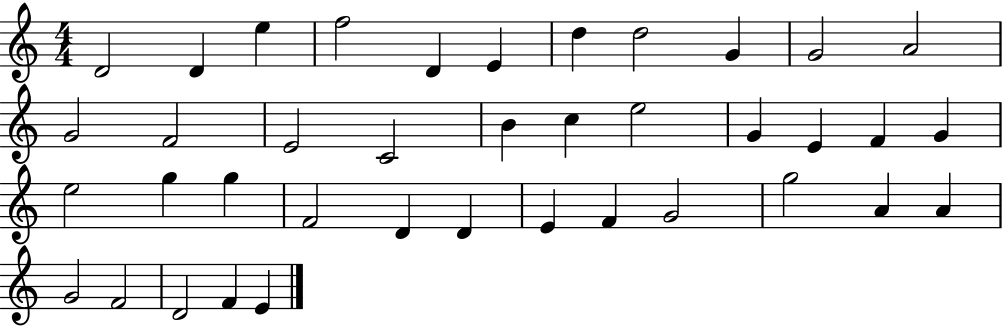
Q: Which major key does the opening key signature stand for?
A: C major